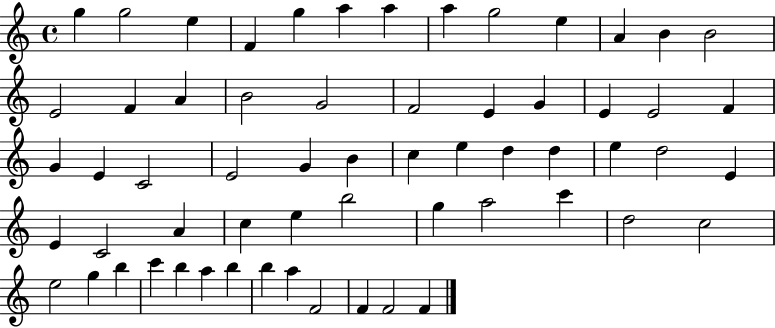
X:1
T:
M:C
L:1/8
K:C
g2 g4 e2 | F2 g2 a2 a2 | a2 g4 e2 | A2 B2 B4 |
E4 F2 A2 | B4 G4 | F4 E2 G2 | E2 E4 F2 |
G2 E2 C4 | E4 G2 B2 | c2 e2 d2 d2 | e2 d4 E2 |
E2 C4 A2 | c2 e2 b4 | g2 a4 c'2 | d4 c4 |
e4 g2 b2 | c'2 b2 a2 b2 | b2 a2 F4 | F2 F4 F2 |]